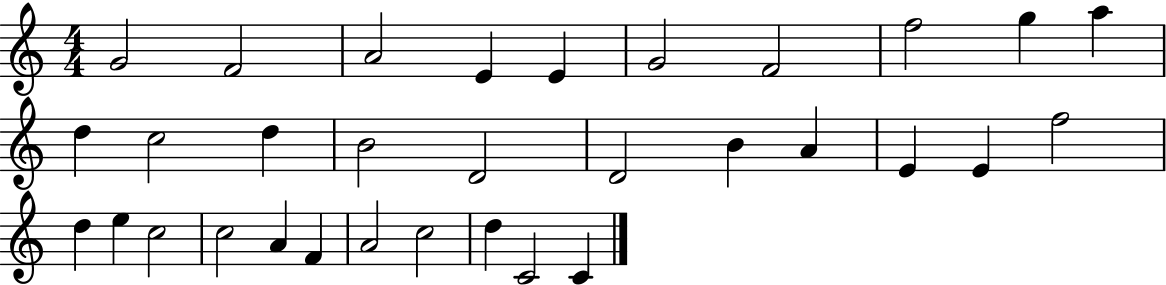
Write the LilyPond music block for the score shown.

{
  \clef treble
  \numericTimeSignature
  \time 4/4
  \key c \major
  g'2 f'2 | a'2 e'4 e'4 | g'2 f'2 | f''2 g''4 a''4 | \break d''4 c''2 d''4 | b'2 d'2 | d'2 b'4 a'4 | e'4 e'4 f''2 | \break d''4 e''4 c''2 | c''2 a'4 f'4 | a'2 c''2 | d''4 c'2 c'4 | \break \bar "|."
}